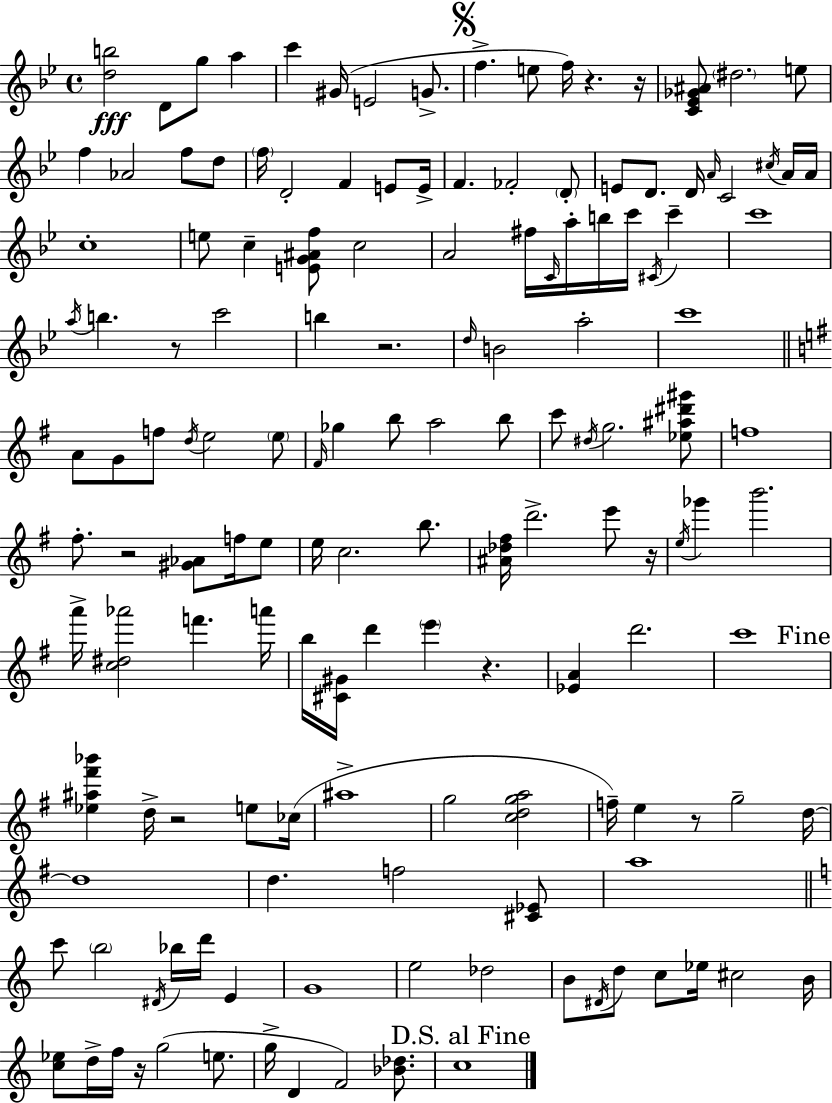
{
  \clef treble
  \time 4/4
  \defaultTimeSignature
  \key bes \major
  <d'' b''>2\fff d'8 g''8 a''4 | c'''4 gis'16( e'2 g'8.-> | \mark \markup { \musicglyph "scripts.segno" } f''4.-> e''8 f''16) r4. r16 | <c' ees' ges' ais'>8 \parenthesize dis''2. e''8 | \break f''4 aes'2 f''8 d''8 | \parenthesize f''16 d'2-. f'4 e'8 e'16-> | f'4. fes'2-. \parenthesize d'8-. | e'8 d'8. d'16 \grace { a'16 } c'2 \acciaccatura { cis''16 } a'16 a'16 | \break c''1-. | e''8 c''4-- <e' g' ais' f''>8 c''2 | a'2 fis''16 \grace { c'16 } a''16-. b''16 c'''16 \acciaccatura { cis'16 } c'''4-- | c'''1 | \break \acciaccatura { a''16 } b''4. r8 c'''2 | b''4 r2. | \grace { d''16 } b'2 a''2-. | c'''1 | \break \bar "||" \break \key e \minor a'8 g'8 f''8 \acciaccatura { d''16 } e''2 \parenthesize e''8 | \grace { fis'16 } ges''4 b''8 a''2 b''8 | c'''8 \acciaccatura { dis''16 } g''2. <ees'' ais'' dis''' gis'''>8 | f''1 | \break fis''8.-. r2 <gis' aes'>8 f''16 e''8 | e''16 c''2. b''8. | <ais' des'' fis''>16 d'''2.-> e'''8 r16 | \acciaccatura { e''16 } ges'''4 b'''2. | \break a'''16-> <c'' dis'' aes'''>2 f'''4. a'''16 | b''16 <cis' gis'>16 d'''4 \parenthesize e'''4 r4. | <ees' a'>4 d'''2. | c'''1 | \break \once \override Score.RehearsalMark.break-visibility = #begin-of-line-invisible \once \override Score.RehearsalMark.self-alignment-X = #RIGHT \mark "Fine" <ees'' ais'' fis''' bes'''>4 d''16-> r2 e''8 ces''16( | ais''1-> | g''2 <c'' d'' g'' a''>2 | f''16--) e''4 r8 g''2-- d''16~ | \break d''1 | d''4. f''2 <cis' ees'>8 | a''1 | \bar "||" \break \key c \major c'''8 \parenthesize b''2 \acciaccatura { dis'16 } bes''16 d'''16 e'4 | g'1 | e''2 des''2 | b'8 \acciaccatura { dis'16 } d''8 c''8 ees''16 cis''2 b'16 | \break <c'' ees''>8 d''16-> f''16 r16 g''2( e''8. | g''16-> d'4 f'2) <bes' des''>8. | c''1 | \once \override Score.RehearsalMark.break-visibility = #begin-of-line-invisible \once \override Score.RehearsalMark.self-alignment-X = #RIGHT \mark "D.S. al Fine" \bar "|."
}